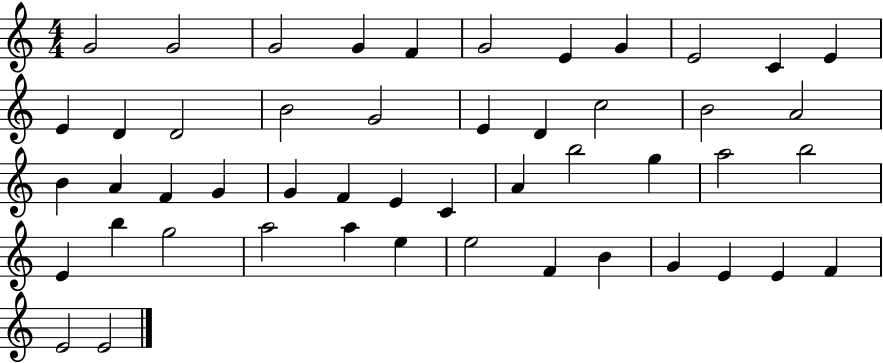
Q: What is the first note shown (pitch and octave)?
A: G4